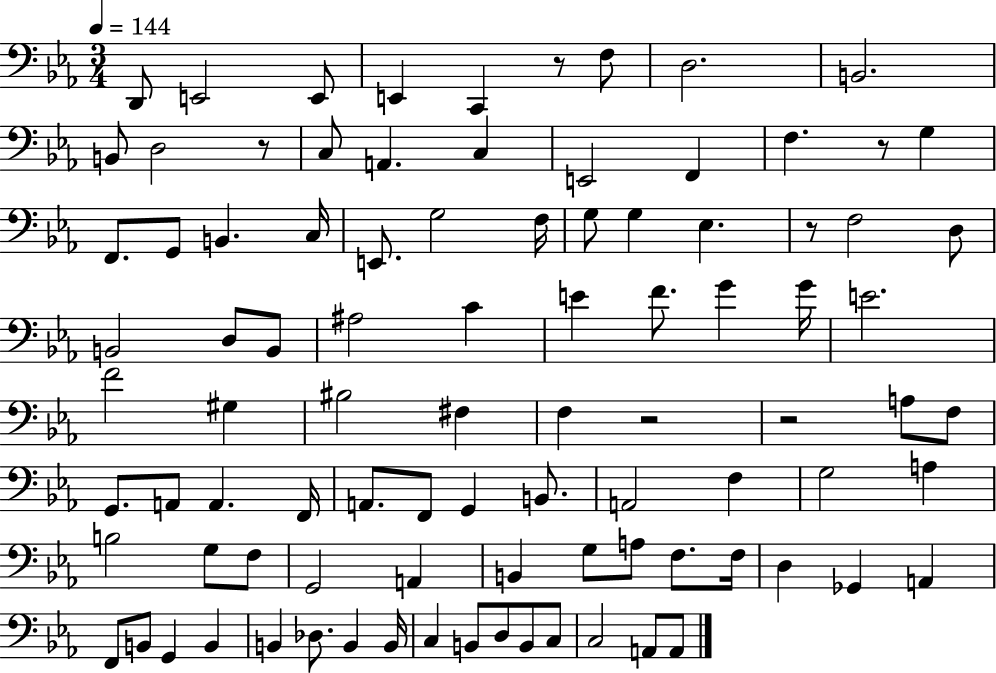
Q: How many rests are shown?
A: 6